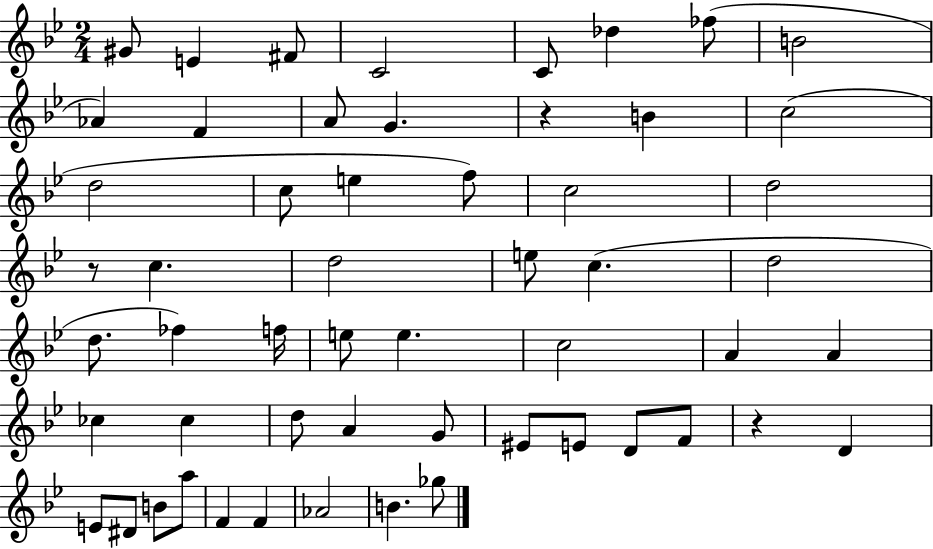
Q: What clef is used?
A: treble